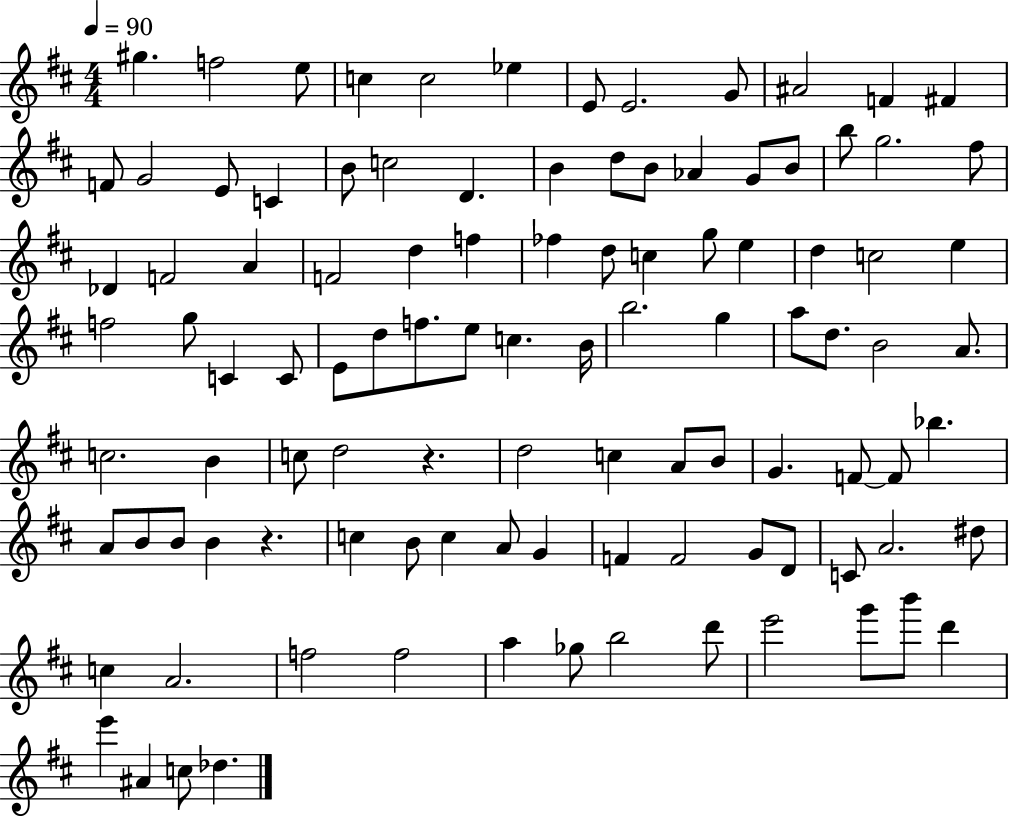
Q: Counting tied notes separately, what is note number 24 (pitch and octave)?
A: G4